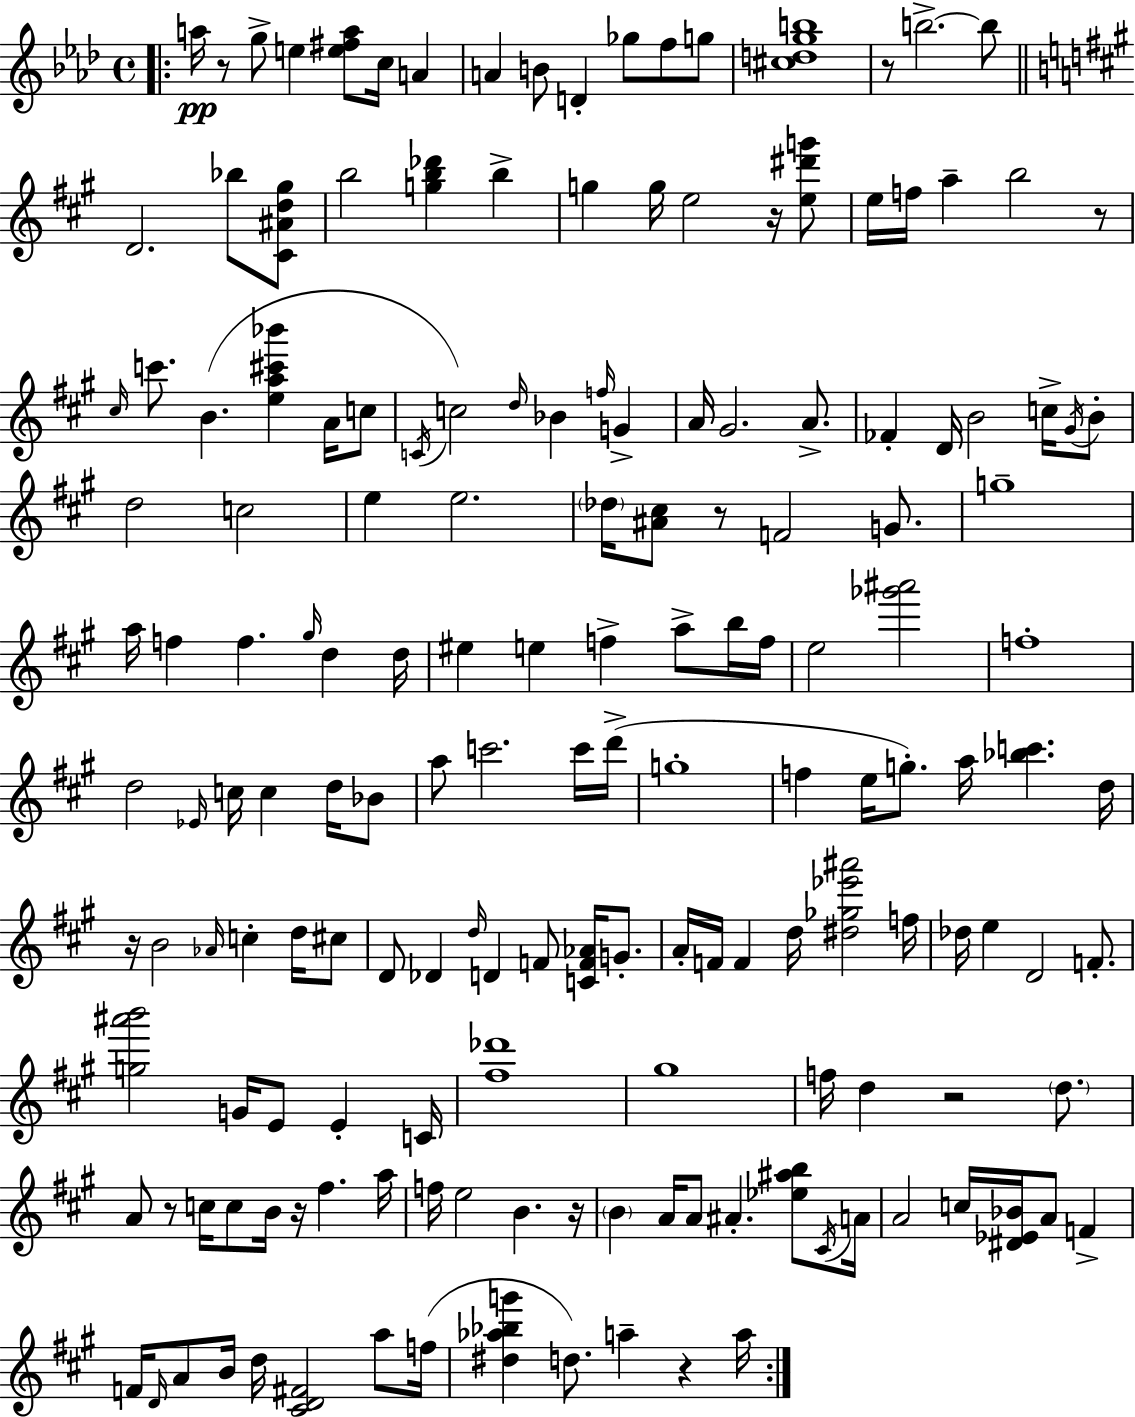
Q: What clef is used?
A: treble